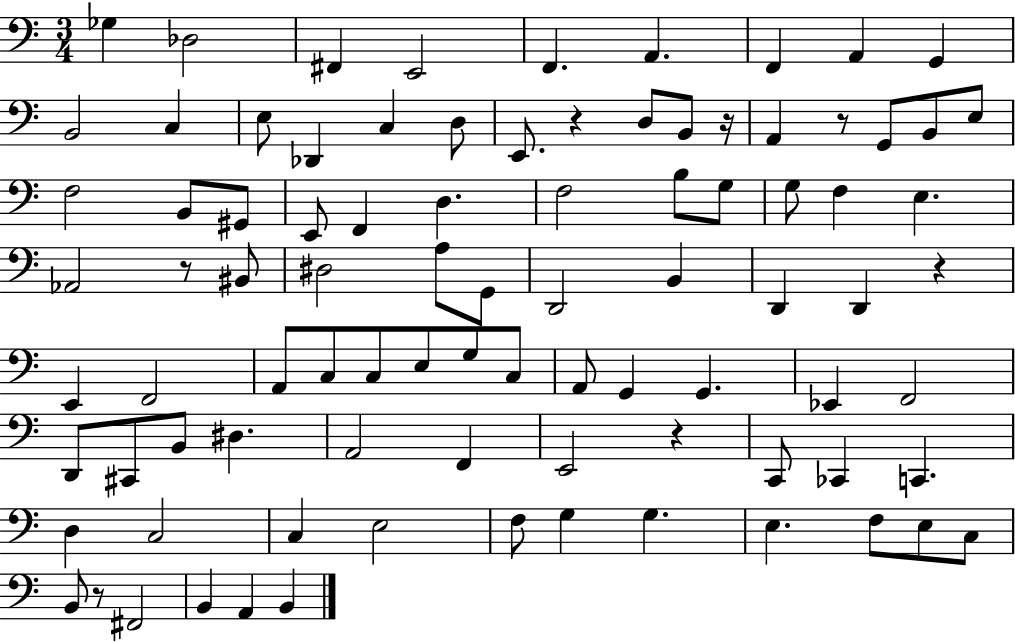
{
  \clef bass
  \numericTimeSignature
  \time 3/4
  \key c \major
  ges4 des2 | fis,4 e,2 | f,4. a,4. | f,4 a,4 g,4 | \break b,2 c4 | e8 des,4 c4 d8 | e,8. r4 d8 b,8 r16 | a,4 r8 g,8 b,8 e8 | \break f2 b,8 gis,8 | e,8 f,4 d4. | f2 b8 g8 | g8 f4 e4. | \break aes,2 r8 bis,8 | dis2 a8 g,8 | d,2 b,4 | d,4 d,4 r4 | \break e,4 f,2 | a,8 c8 c8 e8 g8 c8 | a,8 g,4 g,4. | ees,4 f,2 | \break d,8 cis,8 b,8 dis4. | a,2 f,4 | e,2 r4 | c,8 ces,4 c,4. | \break d4 c2 | c4 e2 | f8 g4 g4. | e4. f8 e8 c8 | \break b,8 r8 fis,2 | b,4 a,4 b,4 | \bar "|."
}